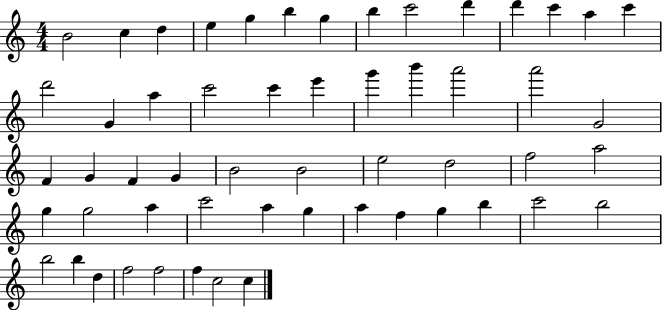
X:1
T:
M:4/4
L:1/8
K:C
B4 c2 d2 | e2 g2 b2 g2 | b2 c'4 d'2 | d'2 c'2 a2 c'2 |
d'4 G2 a2 | c'4 c'2 e'2 | g'2 b'2 a'4 | a'4 G4 |
F2 G2 F2 G2 | B4 B4 | e4 d4 | f4 a4 |
g2 g4 a2 | c'4 a2 g2 | a2 f2 g2 b2 | c'4 b4 |
b4 b2 d2 | f4 f4 | f2 c4 c2 |]